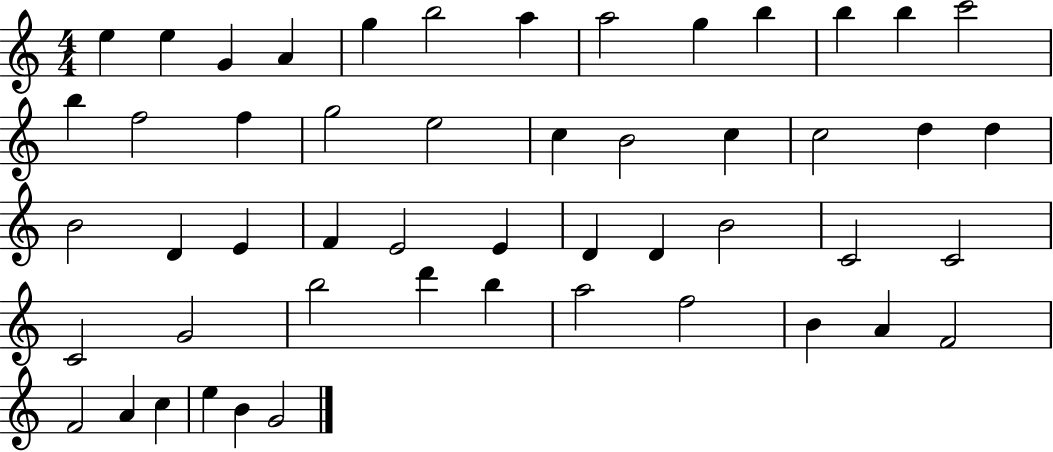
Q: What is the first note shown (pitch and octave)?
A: E5